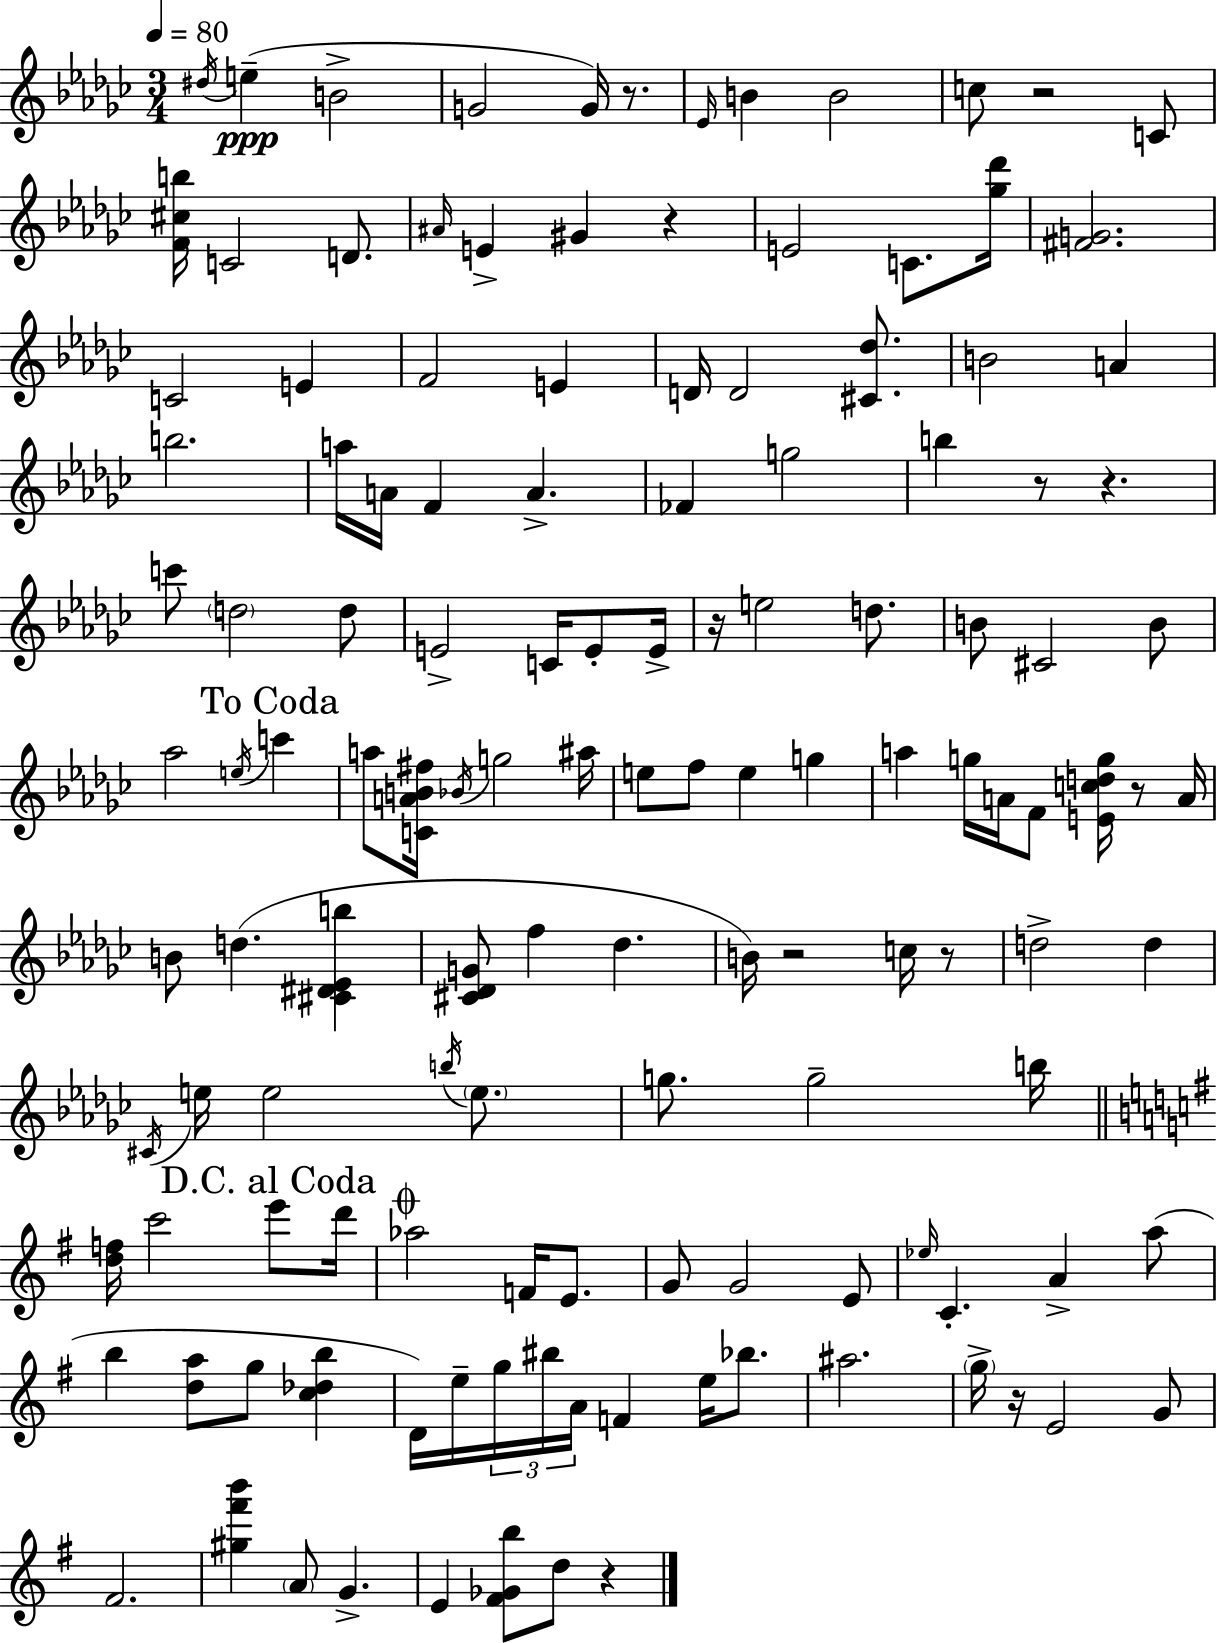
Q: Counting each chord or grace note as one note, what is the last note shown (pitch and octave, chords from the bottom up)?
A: D5